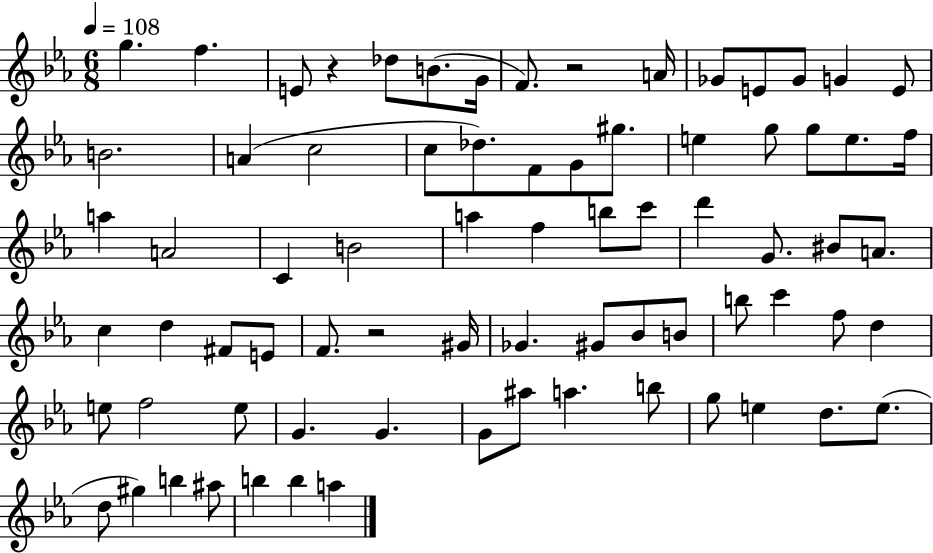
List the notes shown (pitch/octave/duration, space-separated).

G5/q. F5/q. E4/e R/q Db5/e B4/e. G4/s F4/e. R/h A4/s Gb4/e E4/e Gb4/e G4/q E4/e B4/h. A4/q C5/h C5/e Db5/e. F4/e G4/e G#5/e. E5/q G5/e G5/e E5/e. F5/s A5/q A4/h C4/q B4/h A5/q F5/q B5/e C6/e D6/q G4/e. B#4/e A4/e. C5/q D5/q F#4/e E4/e F4/e. R/h G#4/s Gb4/q. G#4/e Bb4/e B4/e B5/e C6/q F5/e D5/q E5/e F5/h E5/e G4/q. G4/q. G4/e A#5/e A5/q. B5/e G5/e E5/q D5/e. E5/e. D5/e G#5/q B5/q A#5/e B5/q B5/q A5/q